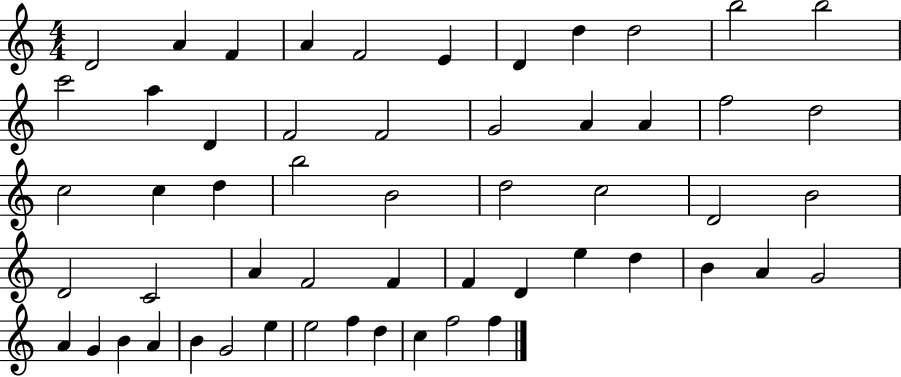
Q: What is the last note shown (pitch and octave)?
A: F5